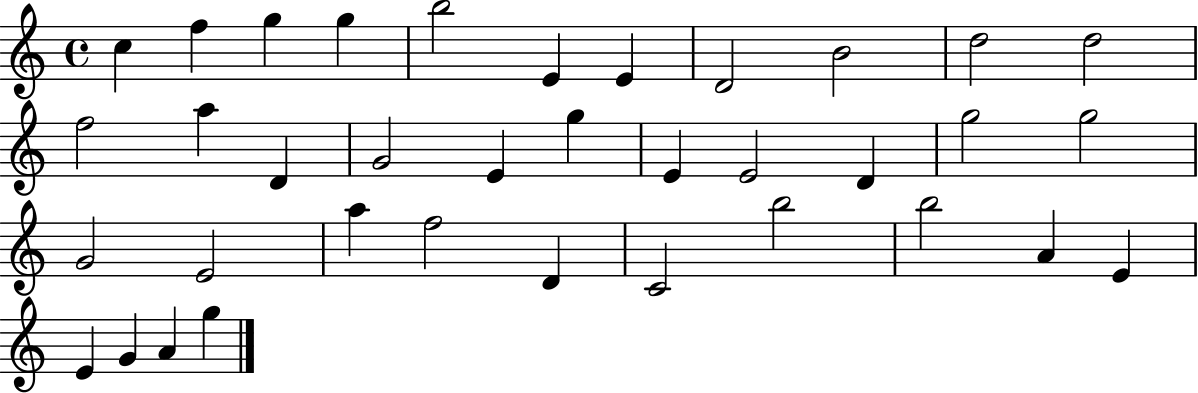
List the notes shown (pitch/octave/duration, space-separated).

C5/q F5/q G5/q G5/q B5/h E4/q E4/q D4/h B4/h D5/h D5/h F5/h A5/q D4/q G4/h E4/q G5/q E4/q E4/h D4/q G5/h G5/h G4/h E4/h A5/q F5/h D4/q C4/h B5/h B5/h A4/q E4/q E4/q G4/q A4/q G5/q